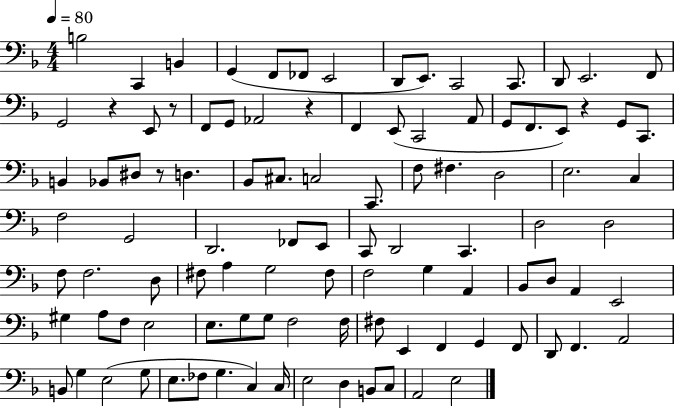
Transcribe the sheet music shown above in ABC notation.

X:1
T:
M:4/4
L:1/8
Q:1/4=80
K:F clef=bass
=B,4 C,,2 =B,,2 | (G,,2 F,, _F,, E,,4 | D,, E,,3/2) C,,4 C,,3/2 | D,, E,,6 F,, |
G,,4 z2 E,, z | F,, G,, _A,,4 z2 | F,,2 (E,, C,,4 A,, | G,, F,,3/2 E,,) z2 G,, C,,3/2 |
=B,,2 _B,, ^D, z =D,3 | B,, ^C,3/2 =C,4 =C,,3/2 | F, ^F,3 D,4 | E,6 C,2 |
F,4 G,,4 | D,,6 _F,, E,, | C,, D,,4 C,,3 | D,4 D,4 |
F, F,6 D, | ^F, A,2 G,4 ^F, | F,4 G,2 A,,2 | B,, D, A,,2 E,,4 |
^G,2 A, F, E,4 | E,3/2 G, G, F,4 F,/2 | ^F, E,,2 =F,,2 G,,2 =F,, | D,, F,,3 A,,4 |
=B,, G,2 (E,4 G, | E,3/2 _F, G,3 C,2) C,/2 | E,4 D,2 =B,, C, | A,,4 E,4 |]